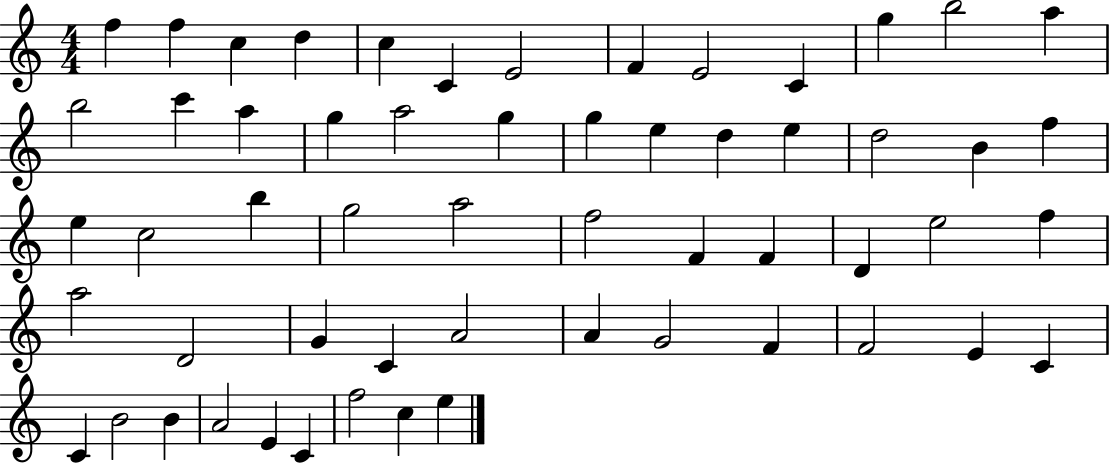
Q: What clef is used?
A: treble